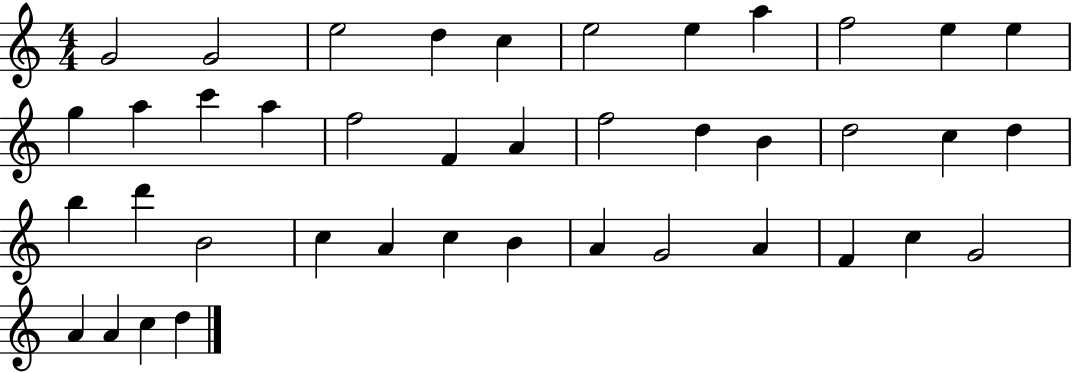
G4/h G4/h E5/h D5/q C5/q E5/h E5/q A5/q F5/h E5/q E5/q G5/q A5/q C6/q A5/q F5/h F4/q A4/q F5/h D5/q B4/q D5/h C5/q D5/q B5/q D6/q B4/h C5/q A4/q C5/q B4/q A4/q G4/h A4/q F4/q C5/q G4/h A4/q A4/q C5/q D5/q